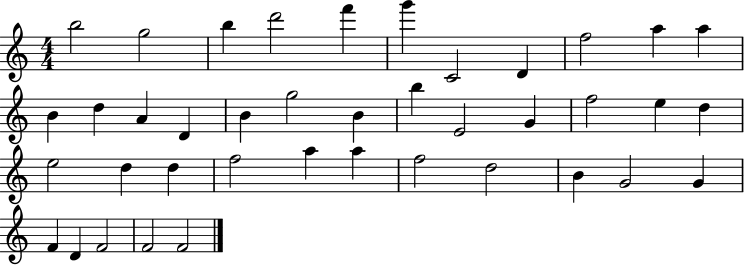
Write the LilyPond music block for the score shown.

{
  \clef treble
  \numericTimeSignature
  \time 4/4
  \key c \major
  b''2 g''2 | b''4 d'''2 f'''4 | g'''4 c'2 d'4 | f''2 a''4 a''4 | \break b'4 d''4 a'4 d'4 | b'4 g''2 b'4 | b''4 e'2 g'4 | f''2 e''4 d''4 | \break e''2 d''4 d''4 | f''2 a''4 a''4 | f''2 d''2 | b'4 g'2 g'4 | \break f'4 d'4 f'2 | f'2 f'2 | \bar "|."
}